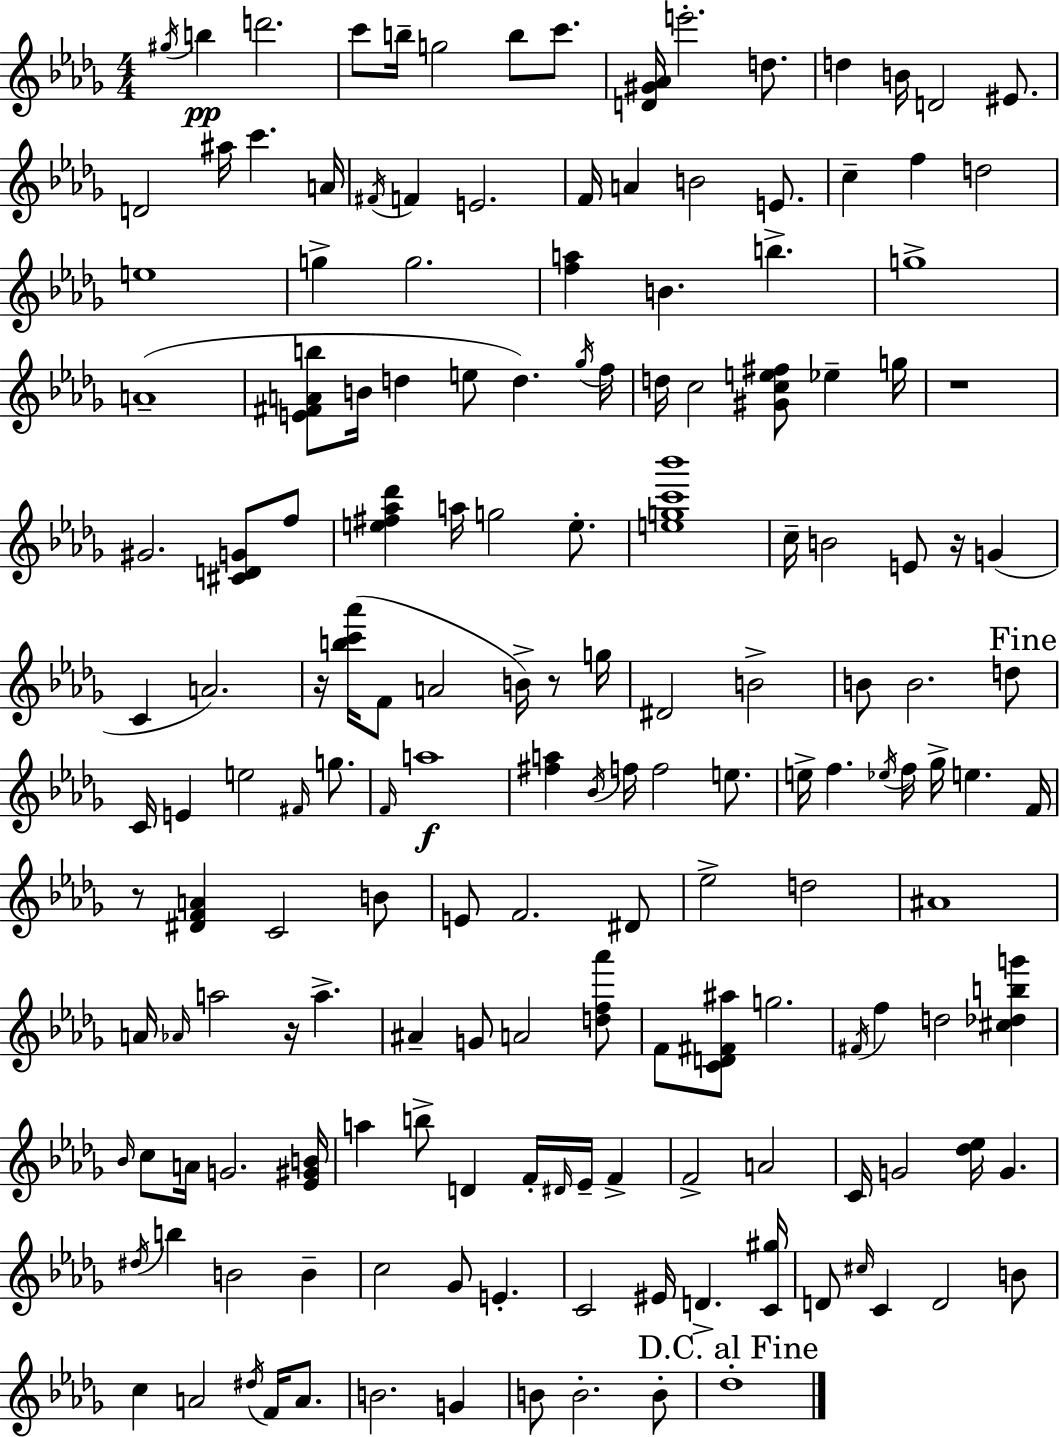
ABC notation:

X:1
T:
M:4/4
L:1/8
K:Bbm
{/^g/2} !pp!=b2 =d'6 | c' !tenuto!=b/2 =g4 =b c'3/2 | [=D^GA]/2 .=e'6 =d3/2 | =d2 =B/2 =D4 ^E3/2 |
=D4 ^a/2 c'3 =A/2 | {/^F/2} =F2 =E6 | F/2 =A2 =B4 =E3/2 | !tenuto!c2 f2 =d4 |
=e8 | !accent!=g2 =g6 | [f=a]2 =B3 !accent!=b3 | !accent!=g8 |
(!tenuto!=A8 | [=E^F=A=b] =B/2 =d2 =e =d3) {/g/2} =f/2 | =d/2 c4 [^Gc=e^f] !tenuto!_e2 =g/2 | z8 |
^G6 [^C=D=G] f | [=e^fad']2 =a/2 =g4 .=e3/2 | [=e=gc'b']8 | !tenuto!c/2 =B4 =E z/2 (=G2 |
C2 =A6) | z/2 ([=bc'a']/2 F =A4 !accent!=B/2) z =g/2 | ^D4 !accent!=B4 | =B =B6 =d "^Fine"|
C/2 =E2 =e4 {^F/2} =g3/2 | {F/2} !f!=a8 | [^f=a]2 {/B/2} =f/2 =f4 =e3/2 | !accent!=e/2 f3 {/_e/2} f/2 !accent!g/2 =e3 F/2 |
z [^DF=A]2 C4 =B | =E F6 ^D | !accent!e4 =d4 | ^A8 |
=A/2 {_A/2} =a4 z/2 !accent!=a3 | !tenuto!^A2 =G =A4 [=df_a'] | F [C=D^F^a] =g6 | {/^F/2} =f2 =d4 [^c_d=b=g']2 |
{B/2} c =A/2 =G6 [E^G=B]/2 | =a2 !accent!=b =D2 .F/2 {^D/2} !tenuto!E/2 !accent!F2 | !accent!F4 =A4 | C/2 =G4 [de]/2 =G3 |
{/^d/2} =b2 =B4 !tenuto!=B2 | c4 G .=E3 | C4 ^E/2 !accent!=D3 [C^g]/2 | =D {^c/2} =C2 =D4 =B |
c2 =A4 {/^d/2} F/2 =A3/2 | =B6 =G2 | =B .=B6 .=B | .d8 "^D.C. al Fine"|]